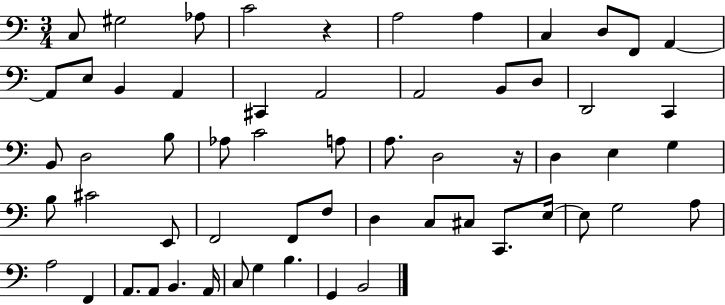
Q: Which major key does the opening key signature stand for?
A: C major